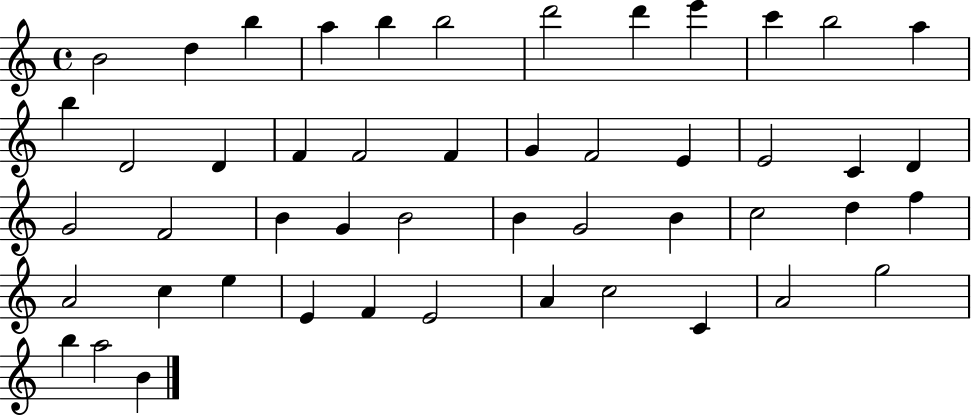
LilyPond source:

{
  \clef treble
  \time 4/4
  \defaultTimeSignature
  \key c \major
  b'2 d''4 b''4 | a''4 b''4 b''2 | d'''2 d'''4 e'''4 | c'''4 b''2 a''4 | \break b''4 d'2 d'4 | f'4 f'2 f'4 | g'4 f'2 e'4 | e'2 c'4 d'4 | \break g'2 f'2 | b'4 g'4 b'2 | b'4 g'2 b'4 | c''2 d''4 f''4 | \break a'2 c''4 e''4 | e'4 f'4 e'2 | a'4 c''2 c'4 | a'2 g''2 | \break b''4 a''2 b'4 | \bar "|."
}